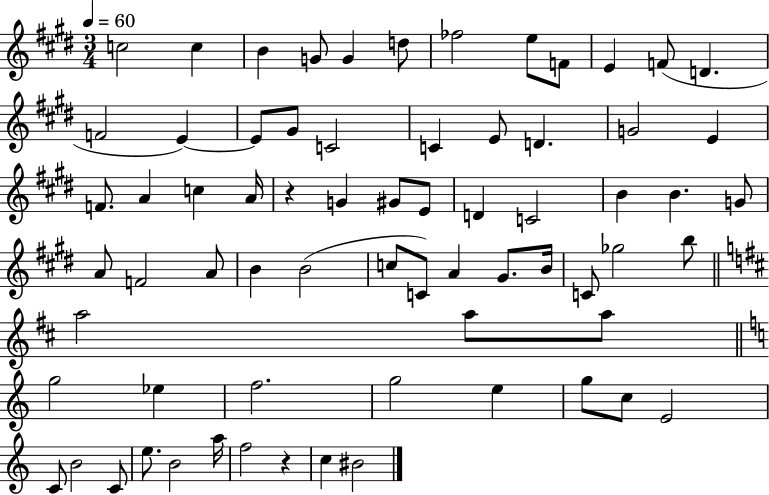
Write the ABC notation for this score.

X:1
T:
M:3/4
L:1/8
Q:1/4=60
K:E
=c4 =c2 | B2 =G =G2 =d | _f4 e =F | E2 (=F =D3 |
=F4 E2-) | E G =C4 | =C2 E =D3 | =G4 E2 |
=F3/2 A2 =c2 A/2 | z2 =G2 ^G E | =D2 =C4 | B2 B3 =G |
A =F4 A | B2 (B4 | =c =C) A2 G3/2 B/2 | =C _g4 b ||
K:D
a4 a a ||
K:C
g4 _e2 | f6 | g4 e2 | g c E4 |
C B4 C | e3/2 B4 a/2 | f4 z2 | c2 ^B4 |]